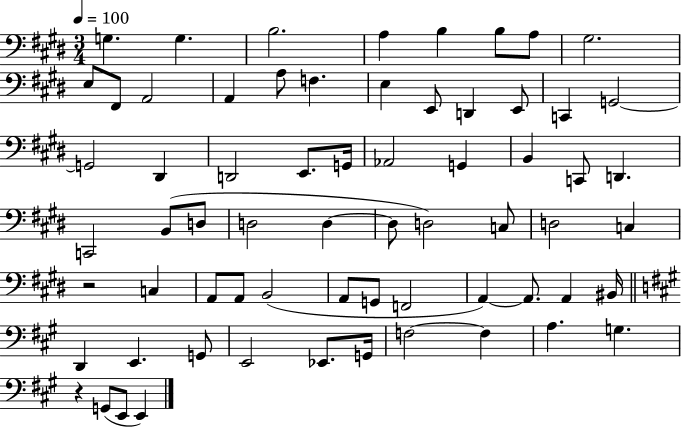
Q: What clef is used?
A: bass